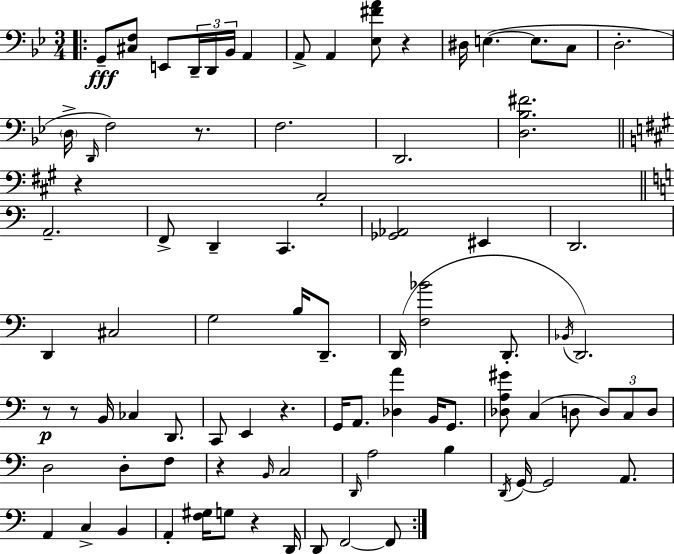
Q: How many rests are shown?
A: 8